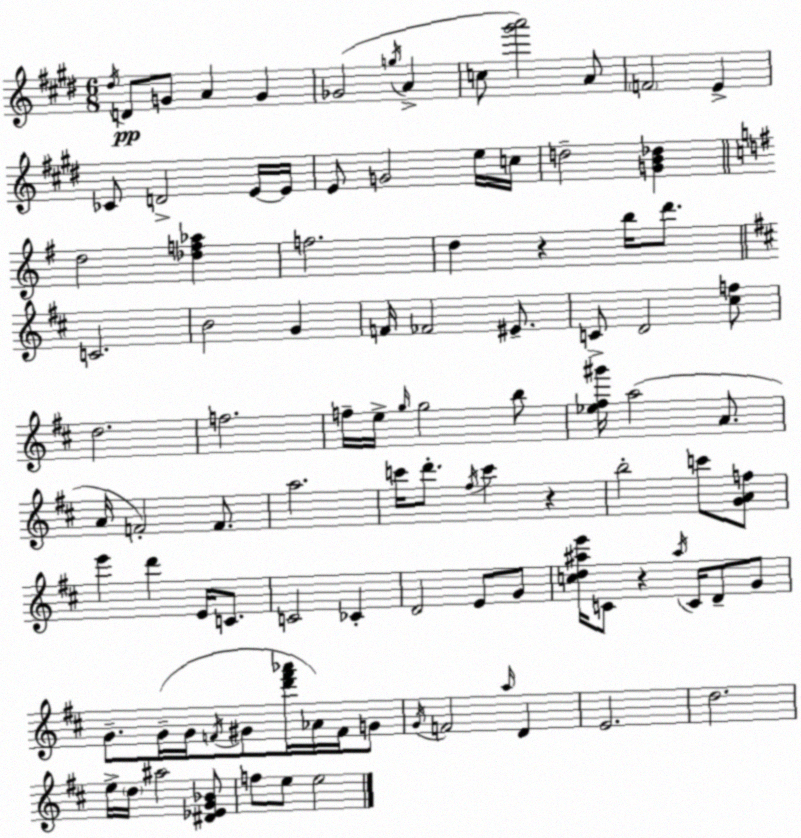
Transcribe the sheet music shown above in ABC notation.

X:1
T:
M:6/8
L:1/8
K:E
{/d/2} !pp!=D =G A2 =G2 | (_G4 {/=g/2} !accent!A2 | =c [g'a']4) A | =F4 !accent!E2 |
_C !accent!=D4 E/2- E/2 | E =G4 e/2 =c/2 | !tenuto!=d4 [=GB_d]2 ||
K:Em
d4 [_d=f_a]2 | =f6 | d2 z2 b/2 d'3/2 ||
K:Bm
=C6 | B4 G2 | =F/2 _F4 !tenuto!^E3/2 | !accent!=C D4 [^c=f] |
d6 | =f6 | !tenuto!=f/2 !accent!e/2 {g/2} g4 b | [_ef^g']/2 (a4 A3/2 |
A/2 .=F4) =F3/2 | a6 | =c'/2 .d'3/2 {/f/2} =c'2 z2 | .b4 =c' [GA=f] |
e'2 d'2 E/2 =C3/2 | =C4 ._C2 | D4 E G | [=cd^ae']/2 =C z2 {/^a/2} =C/2 !tenuto!D G |
!tenuto!G3/2 (!tenuto!G/2 G/2 {/=F/2} ^G [d'^f'_a']/2 _A/2) =F/2 =G | {/G/2} =F4 {a/2} D2 | E6 | d6 |
!accent!e/2 d/2 ^a4 [^D_EG_B] | =f e e4 |]